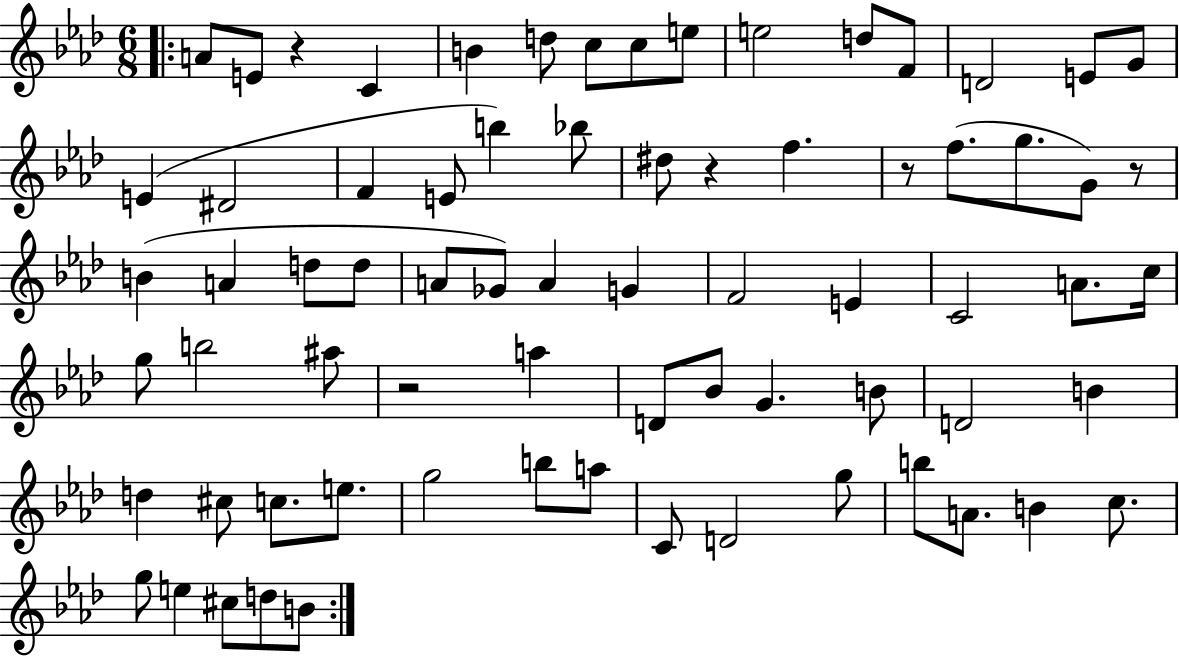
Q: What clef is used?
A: treble